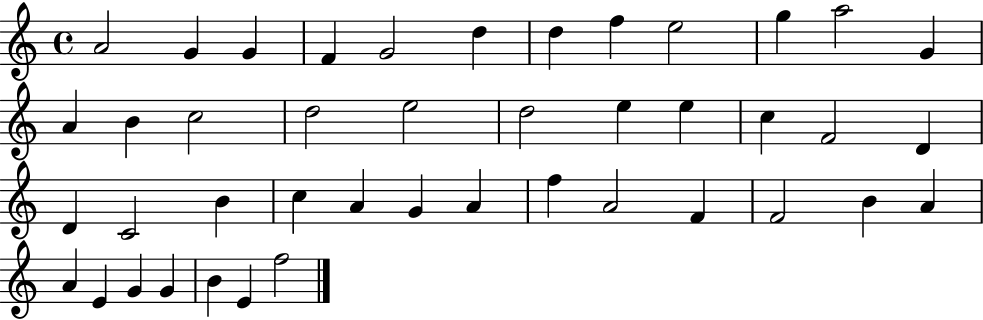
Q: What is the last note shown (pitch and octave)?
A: F5